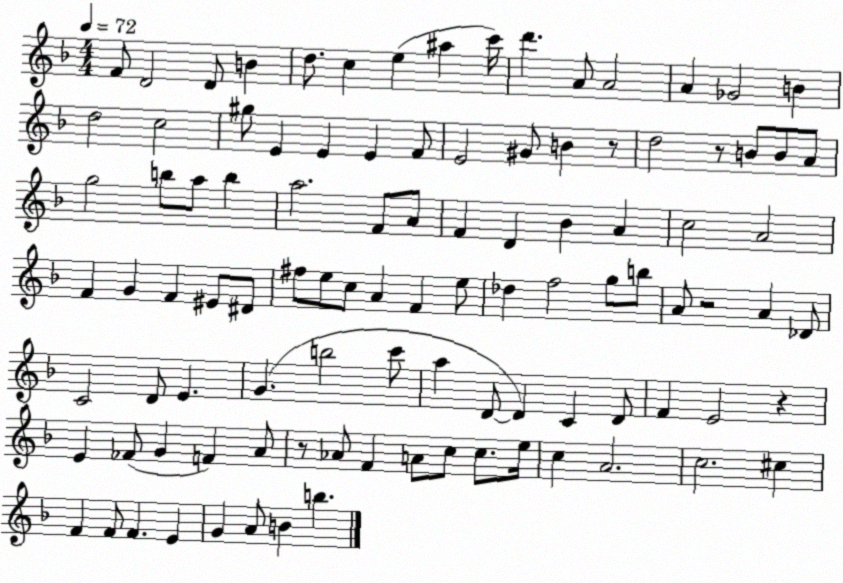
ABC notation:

X:1
T:
M:4/4
L:1/8
Q:1/4=72
K:F
F D4 D =B2 | d3/2 c2 (e2 ^a2 c'/2) | d'3 A A4 | A2 _G4 =B2 |
d4 c4 | ^g E2 E2 E2 F | E4 ^G =B2 z | d4 z =B =B A |
g4 =b a =b2 | a6 F A | F2 D2 B2 A2 | c4 A4 |
F2 G2 F2 ^E ^D | ^f e c A2 =F2 e | _d2 f4 g =b | A z4 A2 _D |
C4 D E3 | (G3 =b4 c' | a2 D- D2) C2 D | F2 E4 z2 |
E2 (_F G2 =F2) A | z _A F2 =A c c3/2 e/2 | c2 A6 | c6 ^c2 |
F2 F F3 E2 | G2 A =B2 =b3 |]